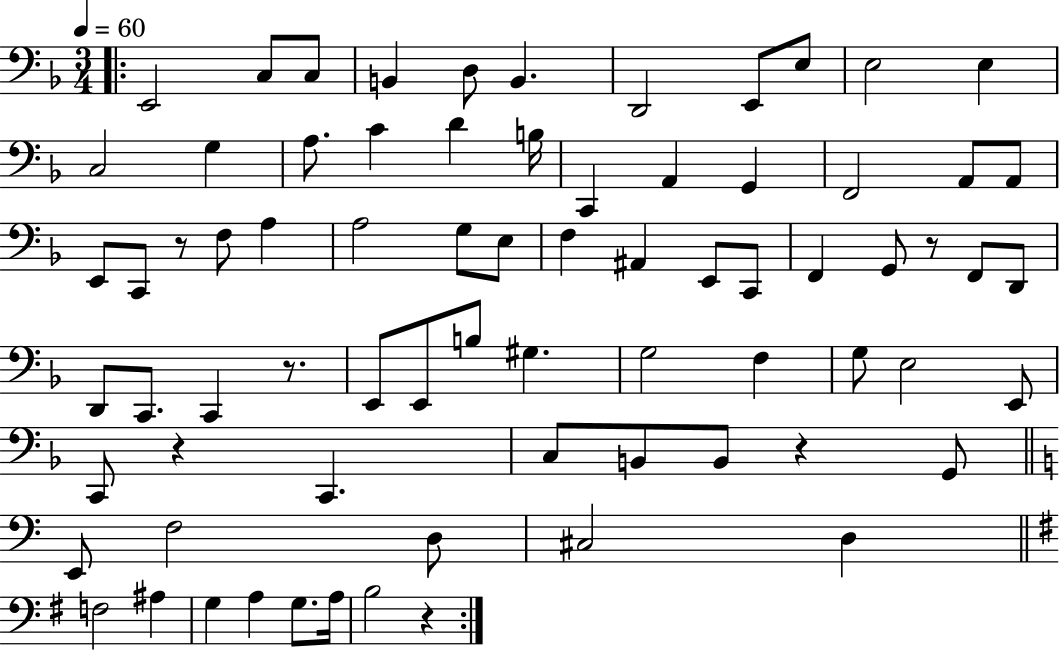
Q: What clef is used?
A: bass